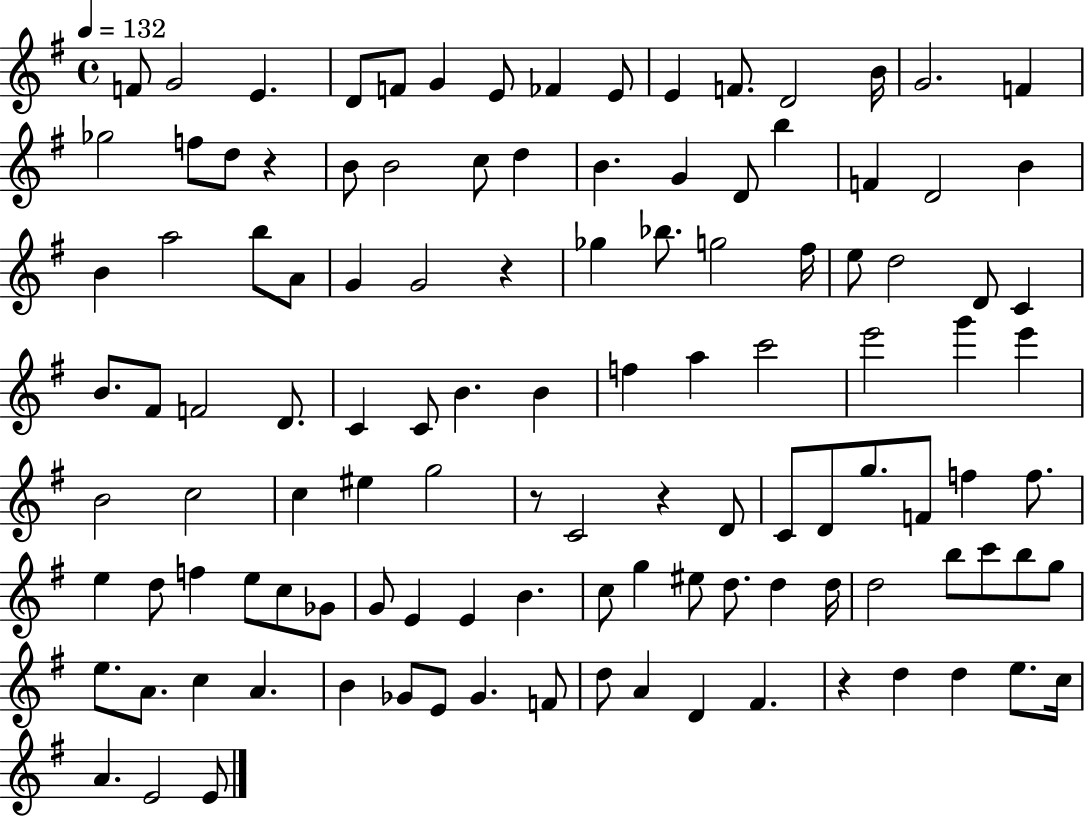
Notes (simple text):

F4/e G4/h E4/q. D4/e F4/e G4/q E4/e Fb4/q E4/e E4/q F4/e. D4/h B4/s G4/h. F4/q Gb5/h F5/e D5/e R/q B4/e B4/h C5/e D5/q B4/q. G4/q D4/e B5/q F4/q D4/h B4/q B4/q A5/h B5/e A4/e G4/q G4/h R/q Gb5/q Bb5/e. G5/h F#5/s E5/e D5/h D4/e C4/q B4/e. F#4/e F4/h D4/e. C4/q C4/e B4/q. B4/q F5/q A5/q C6/h E6/h G6/q E6/q B4/h C5/h C5/q E#5/q G5/h R/e C4/h R/q D4/e C4/e D4/e G5/e. F4/e F5/q F5/e. E5/q D5/e F5/q E5/e C5/e Gb4/e G4/e E4/q E4/q B4/q. C5/e G5/q E#5/e D5/e. D5/q D5/s D5/h B5/e C6/e B5/e G5/e E5/e. A4/e. C5/q A4/q. B4/q Gb4/e E4/e Gb4/q. F4/e D5/e A4/q D4/q F#4/q. R/q D5/q D5/q E5/e. C5/s A4/q. E4/h E4/e